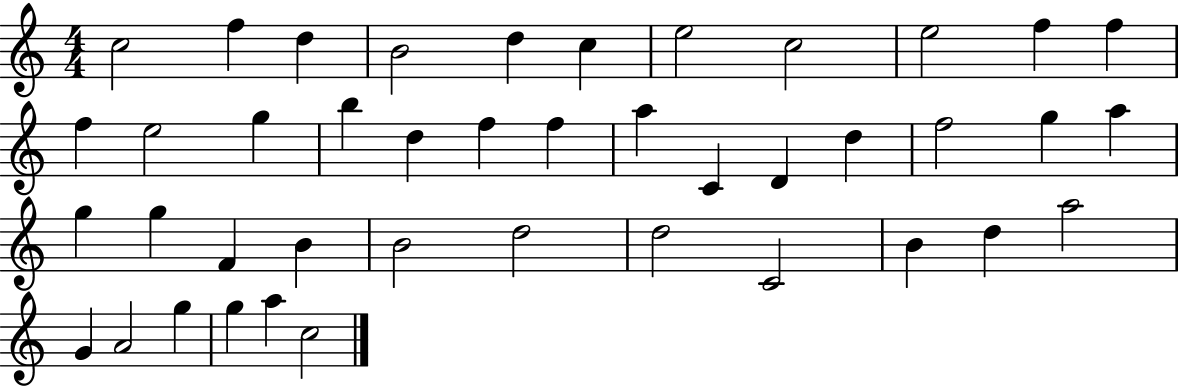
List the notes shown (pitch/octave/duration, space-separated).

C5/h F5/q D5/q B4/h D5/q C5/q E5/h C5/h E5/h F5/q F5/q F5/q E5/h G5/q B5/q D5/q F5/q F5/q A5/q C4/q D4/q D5/q F5/h G5/q A5/q G5/q G5/q F4/q B4/q B4/h D5/h D5/h C4/h B4/q D5/q A5/h G4/q A4/h G5/q G5/q A5/q C5/h